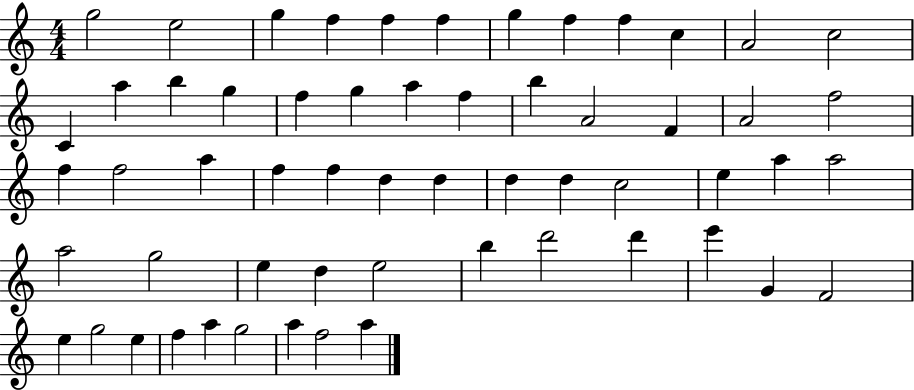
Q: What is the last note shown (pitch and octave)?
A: A5